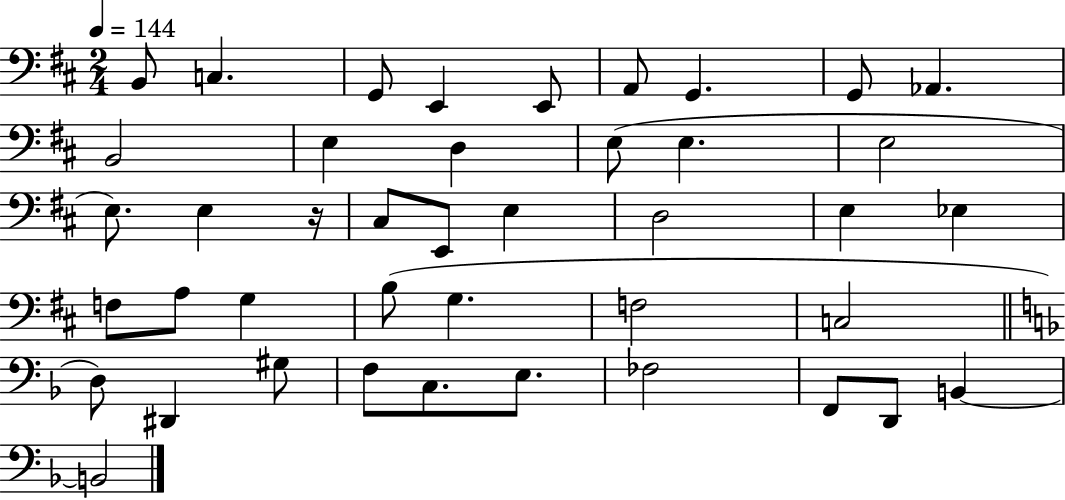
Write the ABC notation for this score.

X:1
T:
M:2/4
L:1/8
Q:1/4=144
K:D clef=bass
B,, =C,3 | G,, E,,2 E,, | A,, G,,3 | G,, _A,,3 |
B,,4 | E,2 D,2 | (E, E,3 | E,4 |
E,3/2) E,2 z/2 | C, E,, E,2 | D,4 | E,2 _E,2 |
=F, A, G,2 | (B, G,3 | =F,4 | =C,4 ||
K:F clef=bass
D,) ^D,,2 ^G, | F, C,3/2 E,3/2 | _F,4 | F,, D,, =B,,2- |
=B,,4 |]